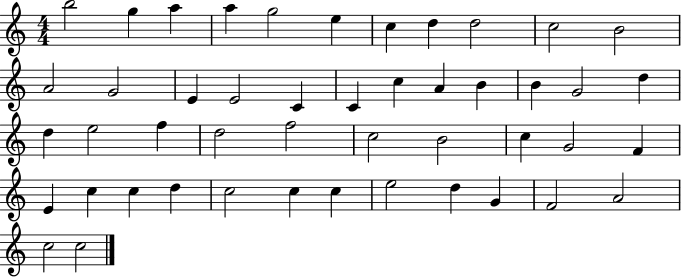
X:1
T:
M:4/4
L:1/8
K:C
b4 g2 a2 | a2 g4 e2 | c2 d2 d4 | c4 B4 |
A4 G4 | E2 E4 C2 | C2 c2 A2 B2 | B2 G4 d2 |
d2 e4 f2 | d4 f4 | c4 B4 | c2 G4 F2 |
E2 c2 c2 d2 | c4 c2 c2 | e4 d2 G2 | F4 A4 |
c4 c4 |]